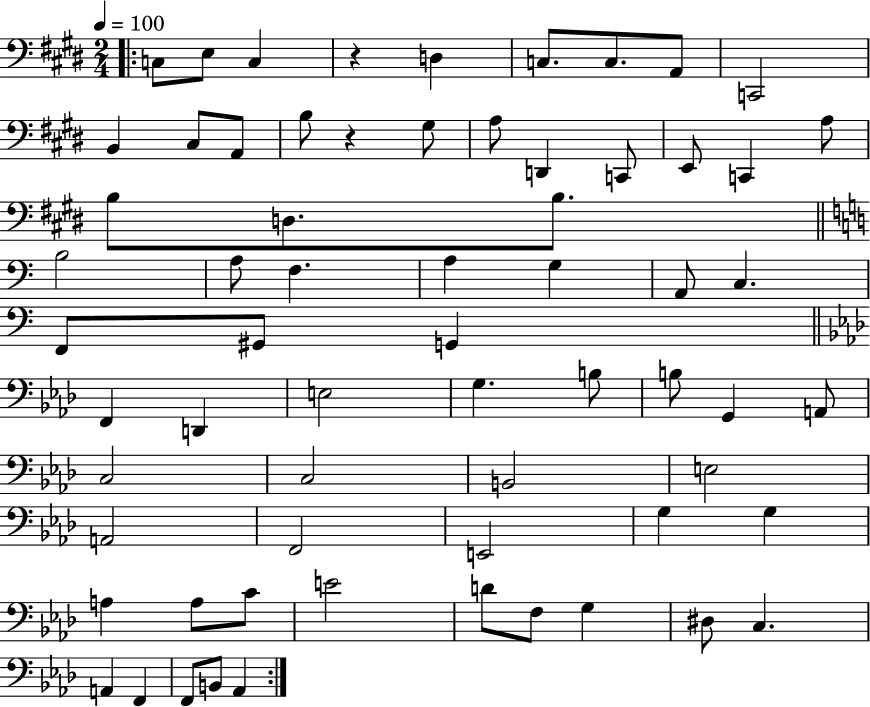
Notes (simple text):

C3/e E3/e C3/q R/q D3/q C3/e. C3/e. A2/e C2/h B2/q C#3/e A2/e B3/e R/q G#3/e A3/e D2/q C2/e E2/e C2/q A3/e B3/e D3/e. B3/e. B3/h A3/e F3/q. A3/q G3/q A2/e C3/q. F2/e G#2/e G2/q F2/q D2/q E3/h G3/q. B3/e B3/e G2/q A2/e C3/h C3/h B2/h E3/h A2/h F2/h E2/h G3/q G3/q A3/q A3/e C4/e E4/h D4/e F3/e G3/q D#3/e C3/q. A2/q F2/q F2/e B2/e Ab2/q